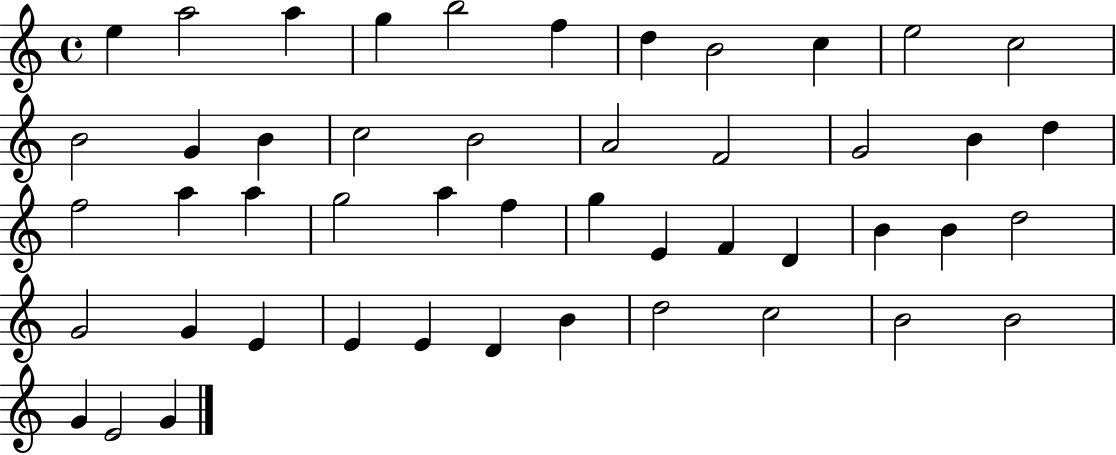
X:1
T:
M:C
L:1/8
K:C
e2 a4 a2 | g2 b4 f2 | d2 B4 c2 | e4 c4 |
B4 G2 B2 | c4 B4 | A4 F4 | G4 B2 d2 |
f4 a2 a2 | g4 a2 f2 | g2 E2 F2 D2 | B2 B2 d4 |
G4 G2 E2 | E2 E2 D2 B2 | d4 c4 | B4 B4 |
G2 E4 G2 |]